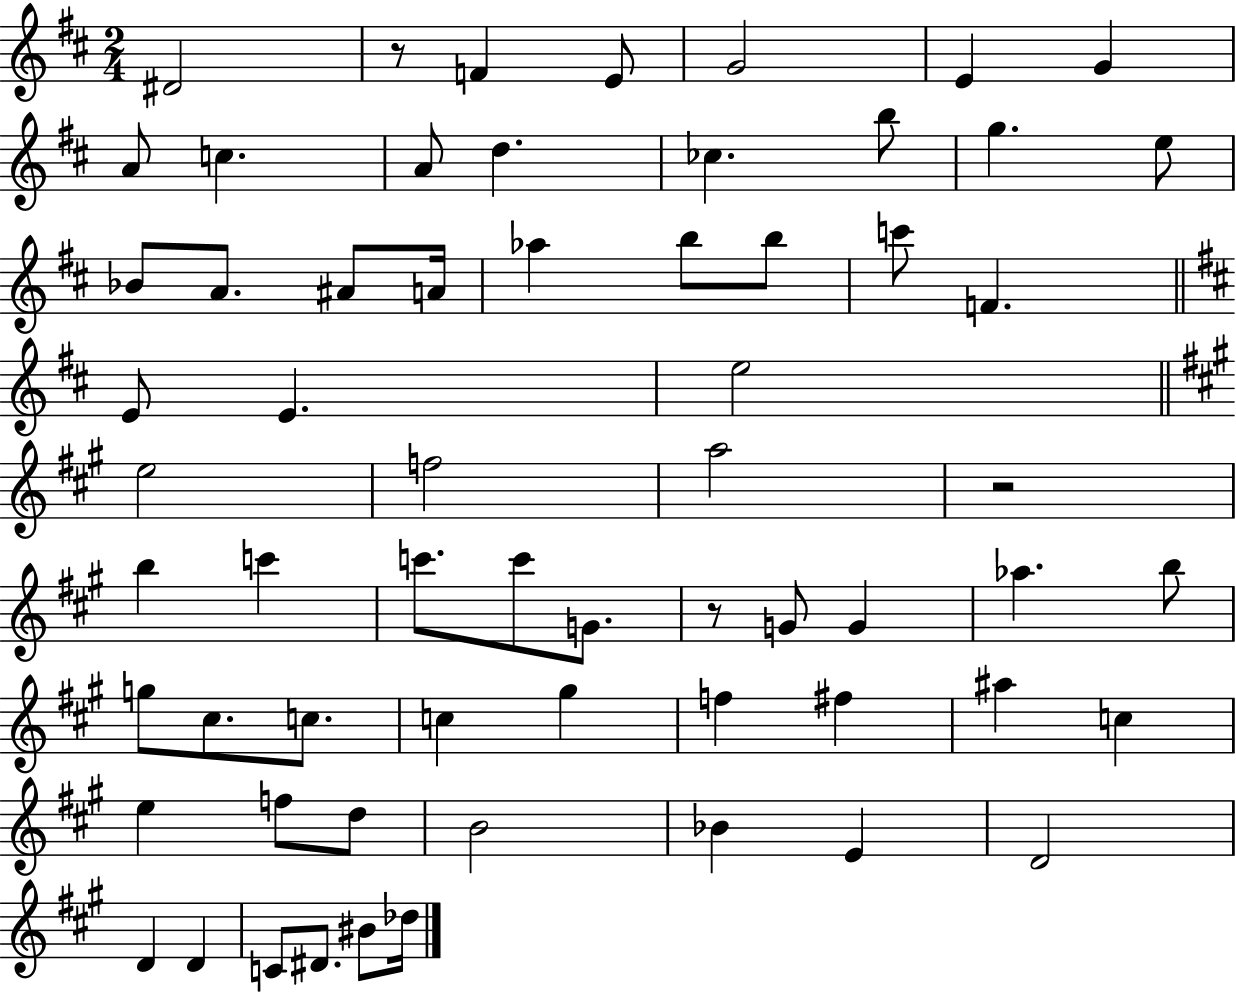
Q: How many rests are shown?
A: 3